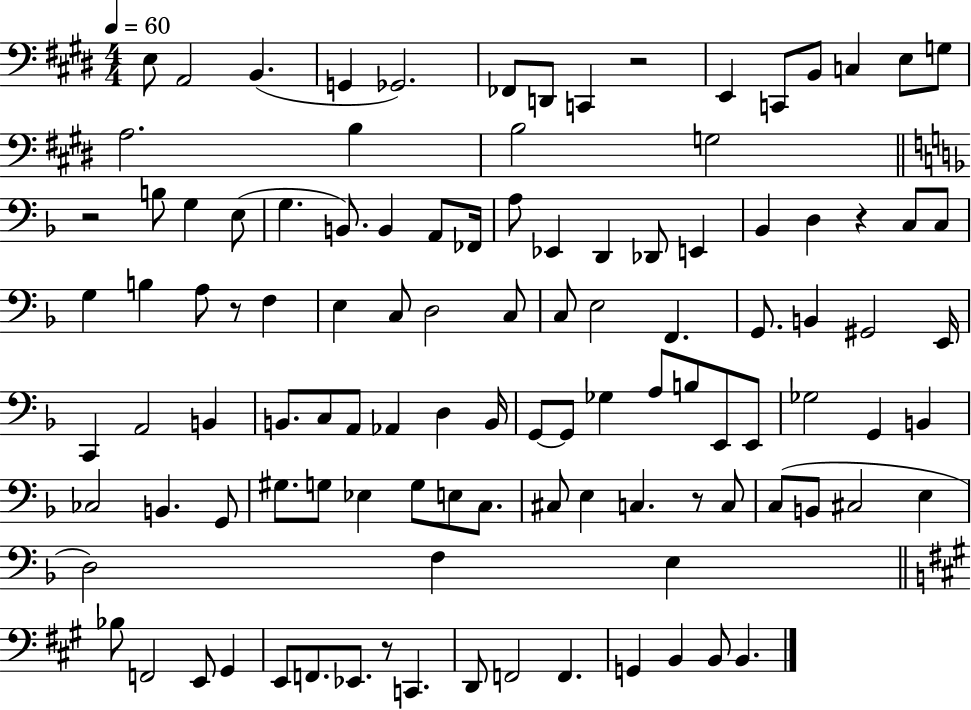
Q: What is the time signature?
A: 4/4